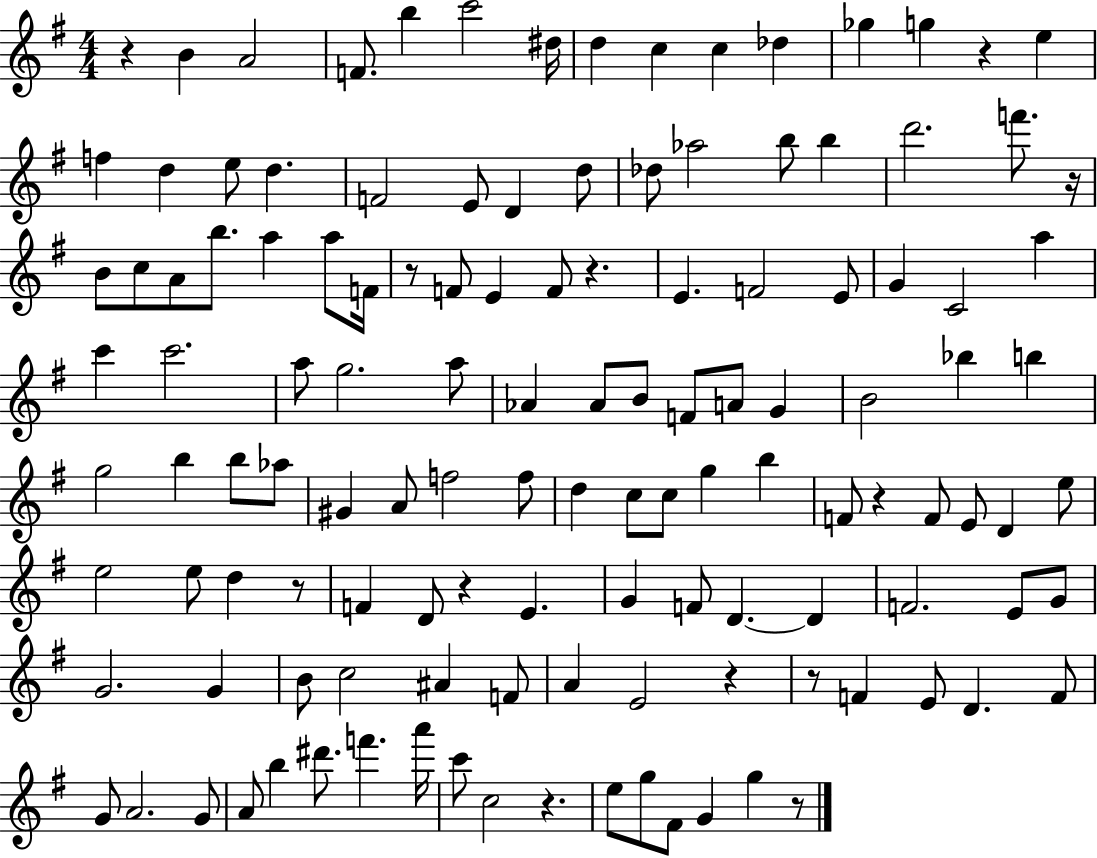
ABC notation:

X:1
T:
M:4/4
L:1/8
K:G
z2 B2 A4 | =F3/2 b2 c'4 ^d/2 | d2 c2 c2 _d2 | _g2 =g2 z2 e2 |
=f2 d2 e d3 | =F4 E D2 d | _d _a4 b b2 | d'6 =f'3/2 z/2 |
B c A b3/2 a2 a =F/2 | z =F E2 =F z3 | E3 =F4 E | G2 C4 a2 |
c'2 c'6 | a g6 a | _A2 _A B =F =A G2 | B4 _b2 =b2 |
g4 b2 b _a | ^G2 A =f4 =f | d2 c c g2 b2 | =F z2 =F E D2 e |
e4 e d2 z | =F2 D z2 E3 | G2 =F D3- D2 | =F6 E G |
G6 G2 | B c4 ^A2 =F | A2 E4 z2 | z =F2 E D3 =F |
G A6 G | A b2 ^d'3/2 =f'3 a'/2 | c' c4 z3 | e g F G2 g2 z |]